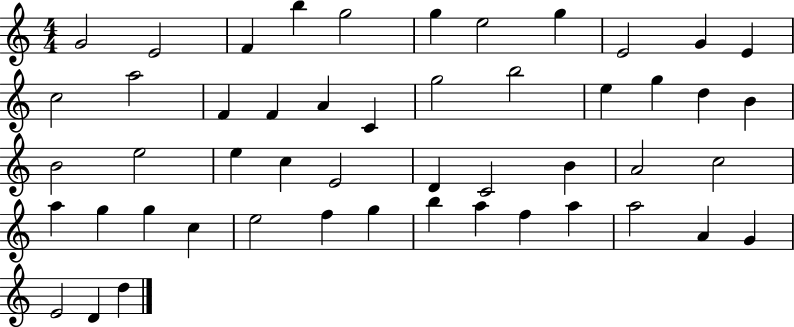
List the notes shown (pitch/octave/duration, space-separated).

G4/h E4/h F4/q B5/q G5/h G5/q E5/h G5/q E4/h G4/q E4/q C5/h A5/h F4/q F4/q A4/q C4/q G5/h B5/h E5/q G5/q D5/q B4/q B4/h E5/h E5/q C5/q E4/h D4/q C4/h B4/q A4/h C5/h A5/q G5/q G5/q C5/q E5/h F5/q G5/q B5/q A5/q F5/q A5/q A5/h A4/q G4/q E4/h D4/q D5/q